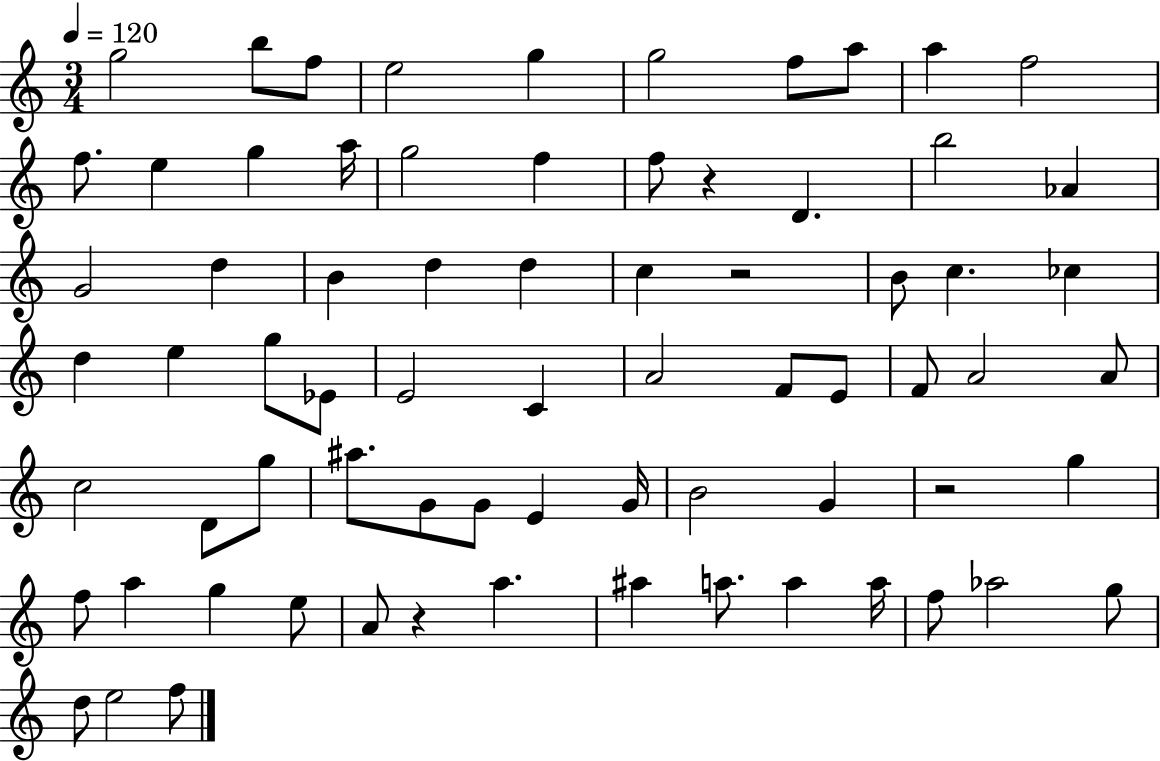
{
  \clef treble
  \numericTimeSignature
  \time 3/4
  \key c \major
  \tempo 4 = 120
  g''2 b''8 f''8 | e''2 g''4 | g''2 f''8 a''8 | a''4 f''2 | \break f''8. e''4 g''4 a''16 | g''2 f''4 | f''8 r4 d'4. | b''2 aes'4 | \break g'2 d''4 | b'4 d''4 d''4 | c''4 r2 | b'8 c''4. ces''4 | \break d''4 e''4 g''8 ees'8 | e'2 c'4 | a'2 f'8 e'8 | f'8 a'2 a'8 | \break c''2 d'8 g''8 | ais''8. g'8 g'8 e'4 g'16 | b'2 g'4 | r2 g''4 | \break f''8 a''4 g''4 e''8 | a'8 r4 a''4. | ais''4 a''8. a''4 a''16 | f''8 aes''2 g''8 | \break d''8 e''2 f''8 | \bar "|."
}